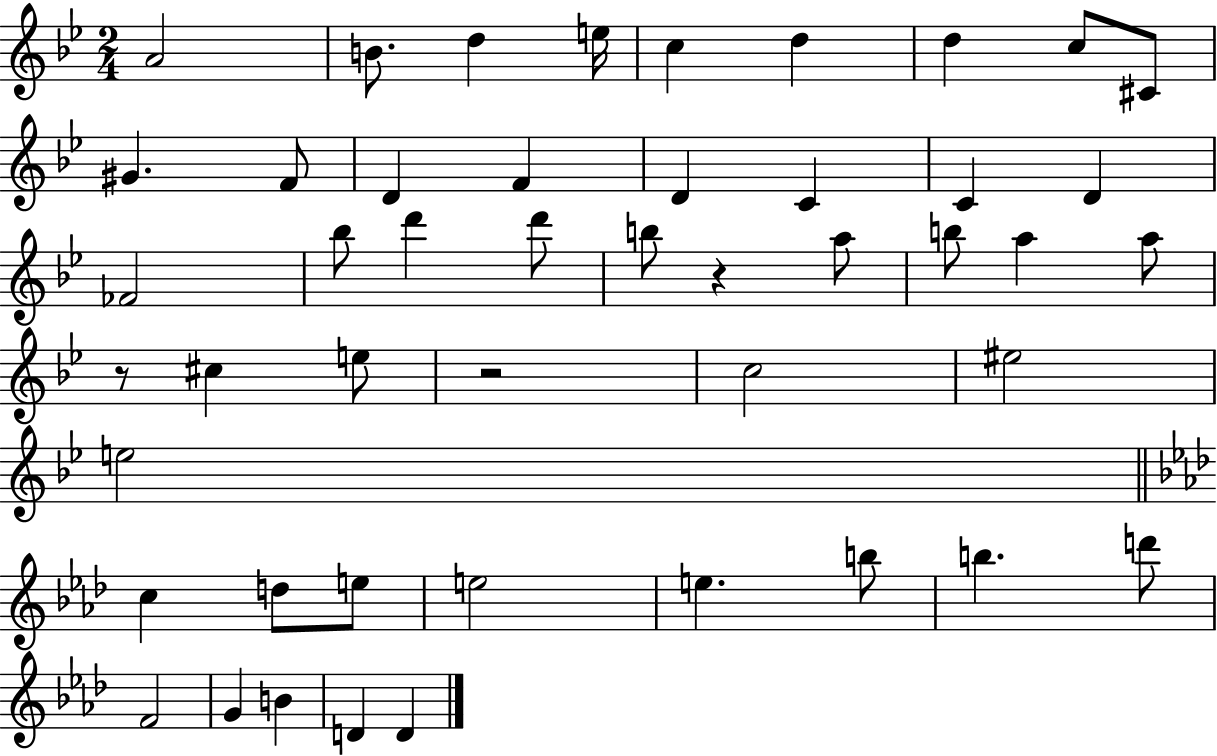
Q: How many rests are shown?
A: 3